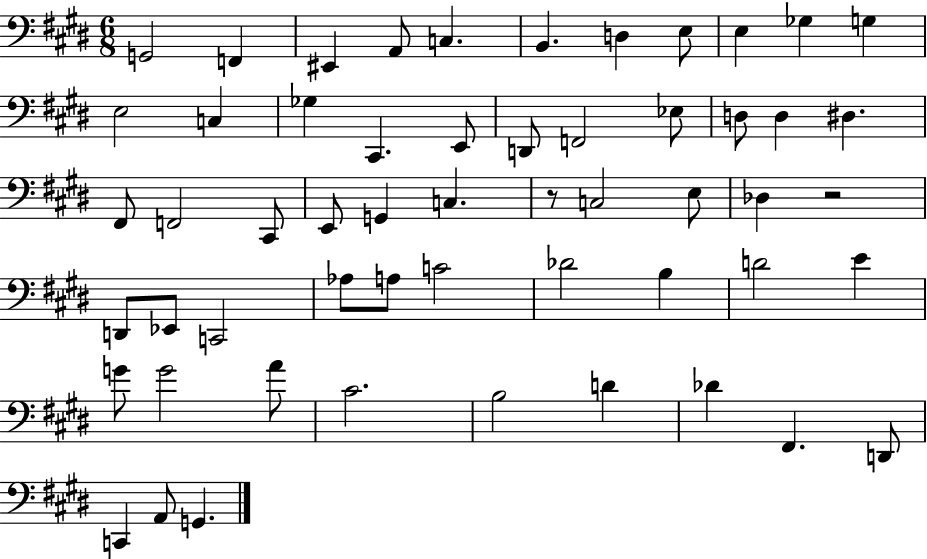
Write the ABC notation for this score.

X:1
T:
M:6/8
L:1/8
K:E clef=bass
=G,,4 =F,,2 | ^E,,2 A,, =C,3 | B,,3 =D,2 E, | E,2 _G,2 =G,2 |
E,4 =C,2 | _G,2 C,,3 E,, | =D,, =F,,4 _E, | =D, =D,2 ^D,3 |
F,, =F,,4 C,, | E,, =G,,2 =C,3 | z =C,4 E, | _D,2 z4 |
=D,, _E,, =C,,4 | _A, =A, =C4 | _D4 B,2 | =D4 E2 |
=G =G4 A | C6 | B,4 =D2 | _D2 F,,3 =D,, |
=C,,2 A,, =G,,3 |]